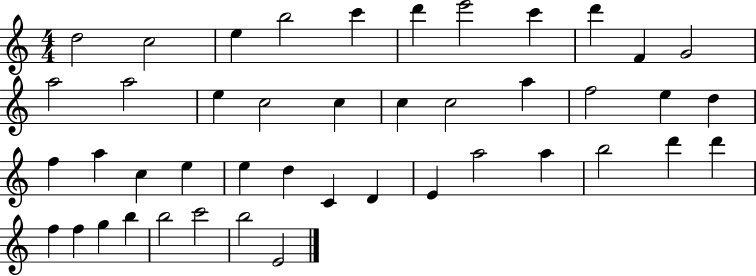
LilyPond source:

{
  \clef treble
  \numericTimeSignature
  \time 4/4
  \key c \major
  d''2 c''2 | e''4 b''2 c'''4 | d'''4 e'''2 c'''4 | d'''4 f'4 g'2 | \break a''2 a''2 | e''4 c''2 c''4 | c''4 c''2 a''4 | f''2 e''4 d''4 | \break f''4 a''4 c''4 e''4 | e''4 d''4 c'4 d'4 | e'4 a''2 a''4 | b''2 d'''4 d'''4 | \break f''4 f''4 g''4 b''4 | b''2 c'''2 | b''2 e'2 | \bar "|."
}